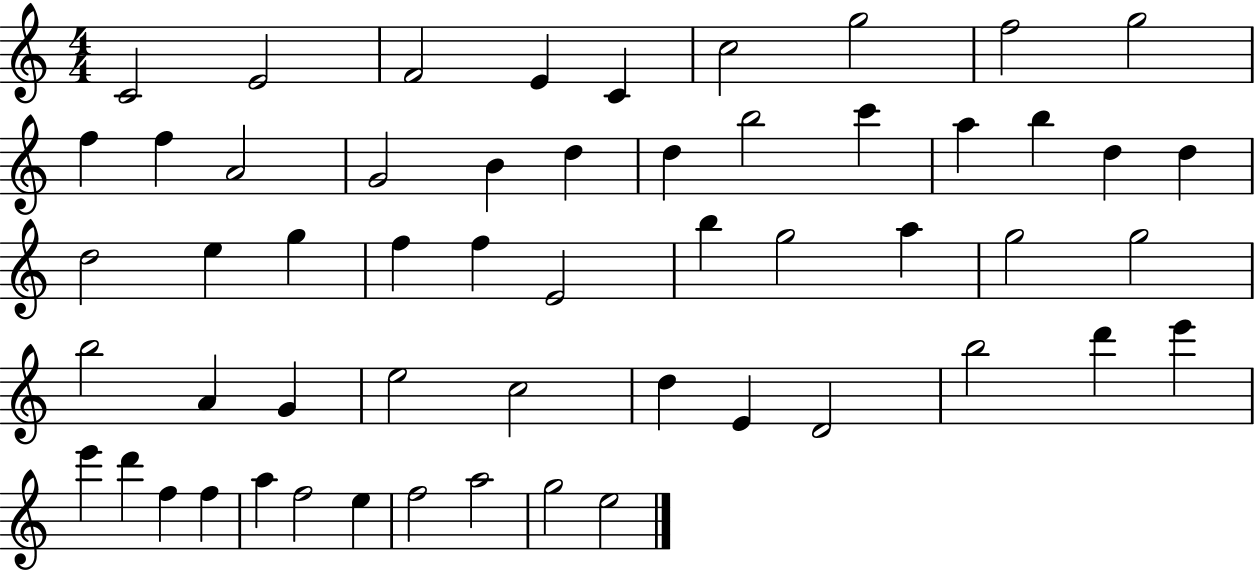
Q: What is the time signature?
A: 4/4